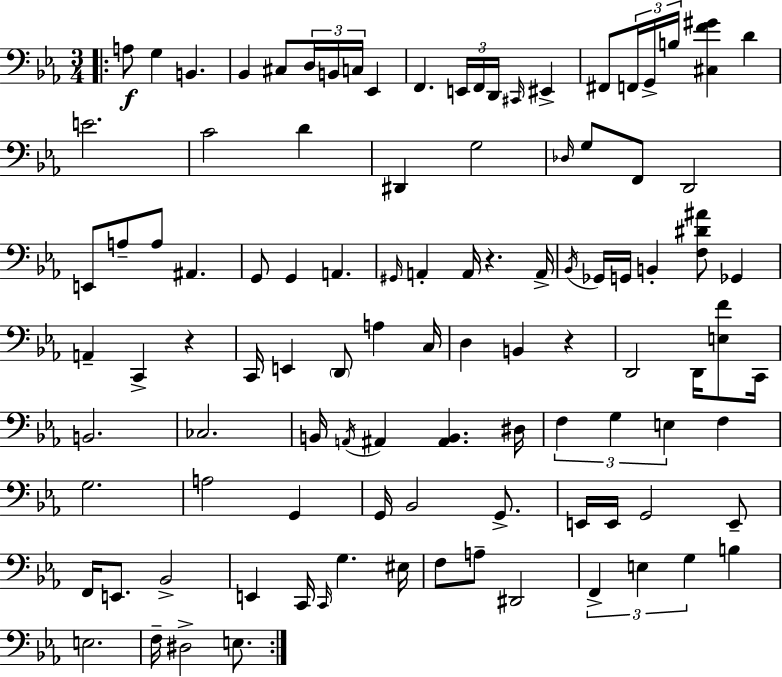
{
  \clef bass
  \numericTimeSignature
  \time 3/4
  \key ees \major
  \repeat volta 2 { \bar ".|:" a8\f g4 b,4. | bes,4 cis8 \tuplet 3/2 { d16 b,16 c16 } ees,4 | f,4. \tuplet 3/2 { e,16 f,16 d,16 } \grace { cis,16 } eis,4-> | fis,8 \tuplet 3/2 { f,16 g,16-> b16 } <cis f' gis'>4 d'4 | \break e'2. | c'2 d'4 | dis,4 g2 | \grace { des16 } g8 f,8 d,2 | \break e,8 a8-- a8 ais,4. | g,8 g,4 a,4. | \grace { gis,16 } a,4-. a,16 r4. a,16-> | \acciaccatura { bes,16 } ges,16 g,16 b,4-. <f dis' ais'>8 ges,4 | \break a,4-- c,4-> r4 | c,16 e,4 \parenthesize d,8 a4 c16 | d4 b,4 r4 | d,2 d,16 <e f'>8 c,16 | \break b,2. | ces2. | b,16 \acciaccatura { a,16 } ais,4 <ais, b,>4. dis16 | \tuplet 3/2 { f4 g4 e4 } f4 | \break g2. | a2 g,4 | g,16 bes,2 g,8.-> | e,16 e,16 g,2 e,8-- | \break f,16 e,8. bes,2-> | e,4 c,16 \grace { c,16 } g4. eis16 | f8 a8-- dis,2 | \tuplet 3/2 { f,4-> e4 g4 } b4 | \break e2. | f16-- dis2-> e8. | }
}